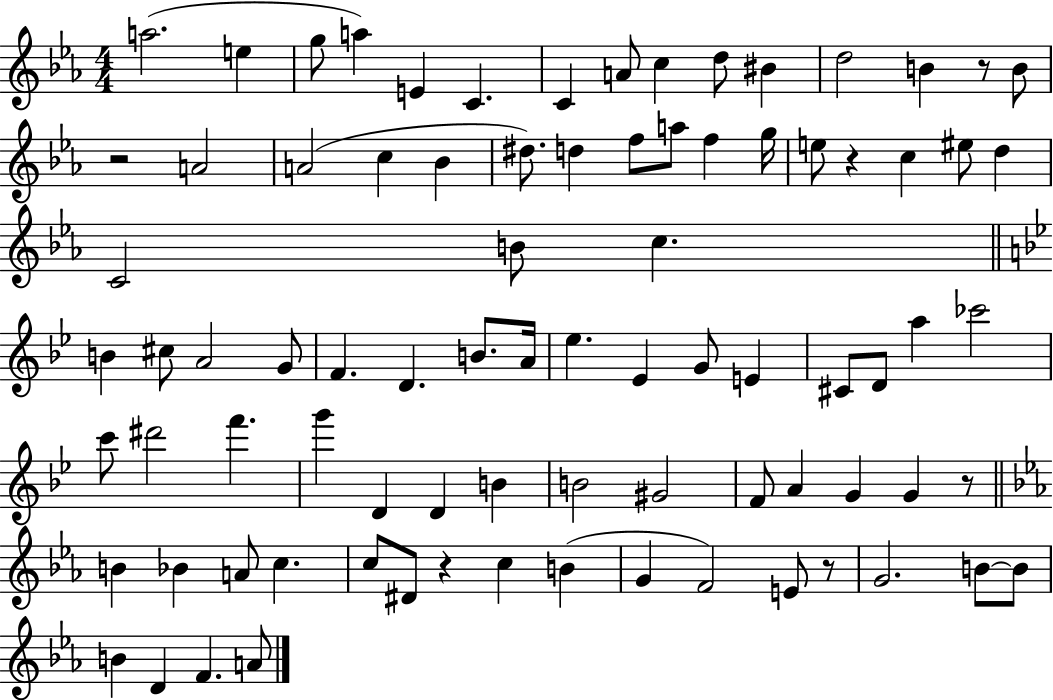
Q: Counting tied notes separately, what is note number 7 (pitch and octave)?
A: C4